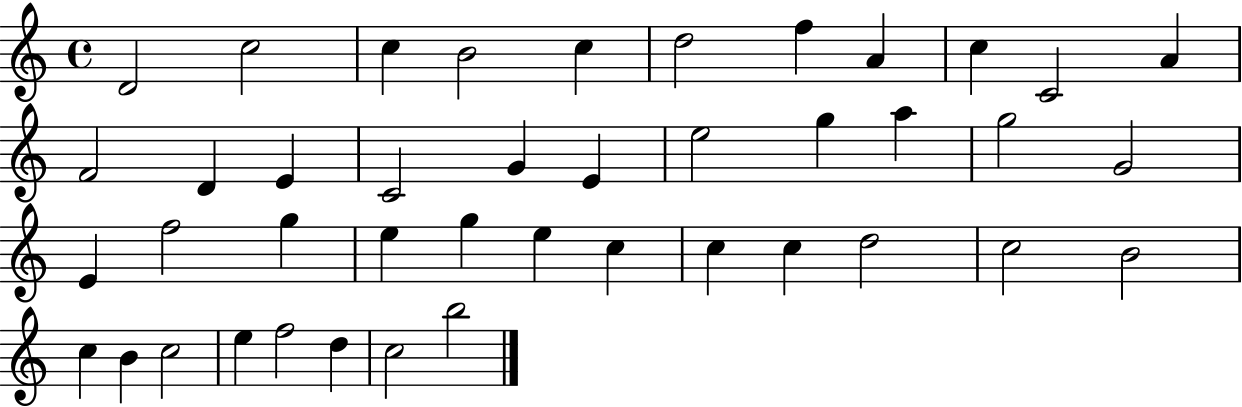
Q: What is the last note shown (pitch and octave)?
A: B5